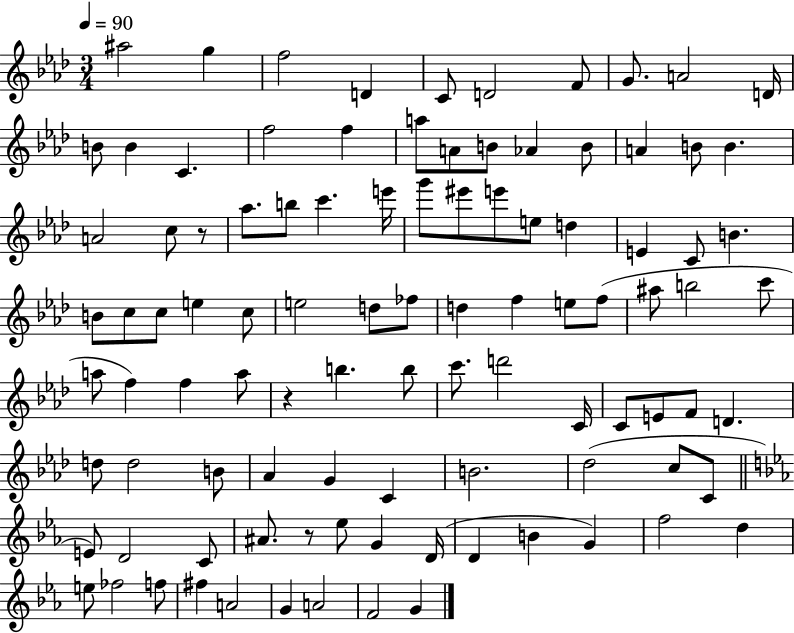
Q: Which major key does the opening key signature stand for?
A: Ab major